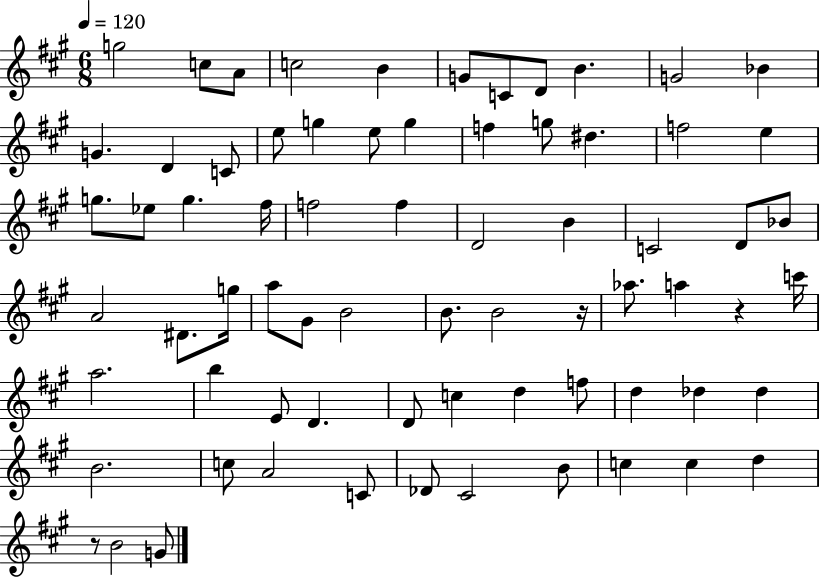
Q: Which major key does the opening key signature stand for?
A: A major